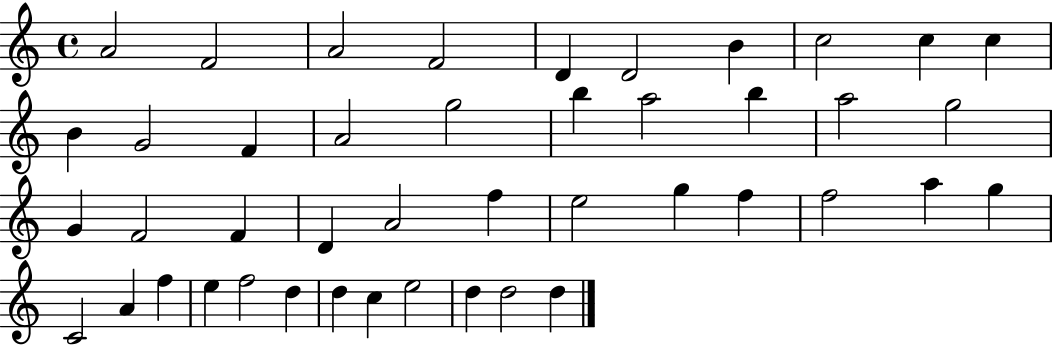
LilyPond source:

{
  \clef treble
  \time 4/4
  \defaultTimeSignature
  \key c \major
  a'2 f'2 | a'2 f'2 | d'4 d'2 b'4 | c''2 c''4 c''4 | \break b'4 g'2 f'4 | a'2 g''2 | b''4 a''2 b''4 | a''2 g''2 | \break g'4 f'2 f'4 | d'4 a'2 f''4 | e''2 g''4 f''4 | f''2 a''4 g''4 | \break c'2 a'4 f''4 | e''4 f''2 d''4 | d''4 c''4 e''2 | d''4 d''2 d''4 | \break \bar "|."
}